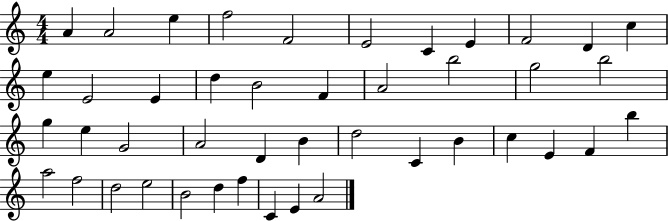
{
  \clef treble
  \numericTimeSignature
  \time 4/4
  \key c \major
  a'4 a'2 e''4 | f''2 f'2 | e'2 c'4 e'4 | f'2 d'4 c''4 | \break e''4 e'2 e'4 | d''4 b'2 f'4 | a'2 b''2 | g''2 b''2 | \break g''4 e''4 g'2 | a'2 d'4 b'4 | d''2 c'4 b'4 | c''4 e'4 f'4 b''4 | \break a''2 f''2 | d''2 e''2 | b'2 d''4 f''4 | c'4 e'4 a'2 | \break \bar "|."
}